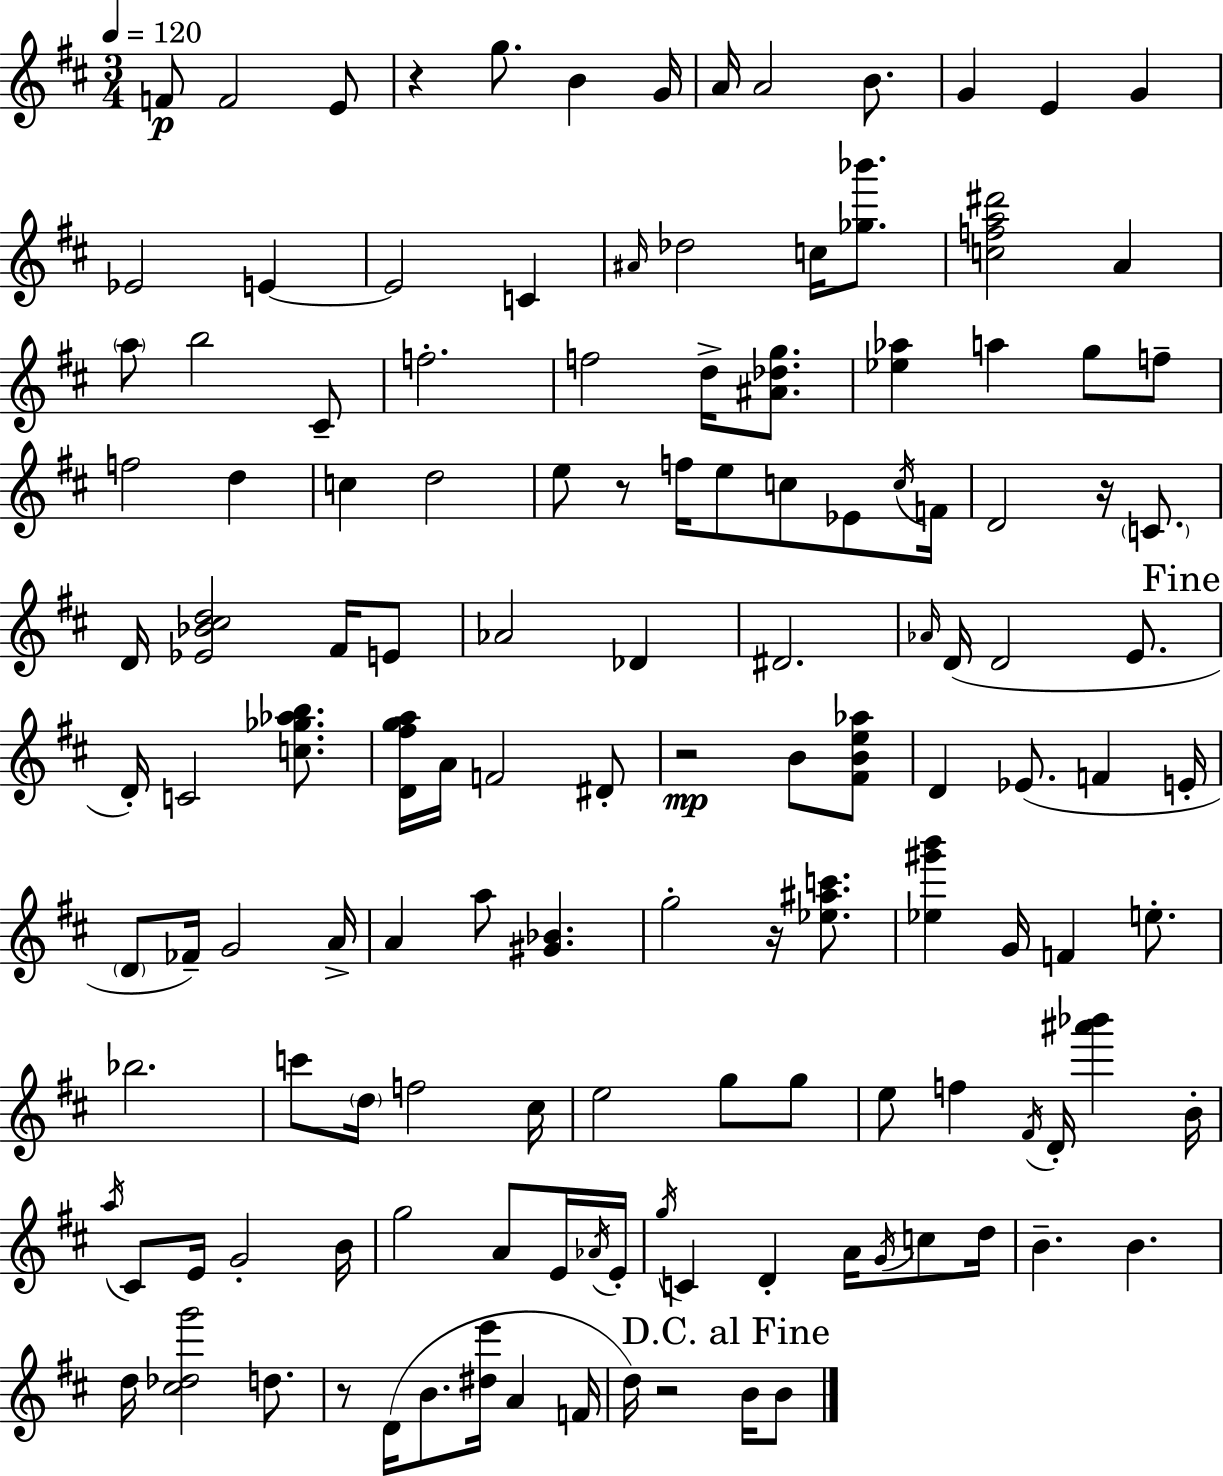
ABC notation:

X:1
T:
M:3/4
L:1/8
Q:1/4=120
K:D
!p!=F =F4 E | z2 g3/2 B2 G/2 | A/2 A4 B3/2 | G2 E2 G2 |
_E4 =E2- | E4 =C2 | {^A/2} _d4 =c/2 [_g_b']3/2 | [=c=fa^d']4 A2 |
a b4 !tenuto!C | .=f6 | =f4 !accent!d/2 [^A_dg]3/2 | [_e_a]2 =a2 g !tenuto!=f |
=f4 d2 | =c2 d4 | e z =f/2 e =c _E {/=c/2} =F/2 | D4 z/2 =C3/2 |
D/2 [_E_Bcd]4 F/2 =E | _A4 _D2 | ^D6 | {_A/2} (D/2 D4 E3/2 "^Fine"|
.D/2) =C4 [=c_g_ab]3/2 | [Dfga]/2 A/2 =F4 .^D | !mp!z4 B [FBe_a] | D2 (_E3/2 =F2 .=E/2 |
D !tenuto!_F/2) G4 !accent!A/2 | A2 a [^G_B]3 | .g4 z/2 [_e^a=c']3/2 | [_e^g'b']2 =G/2 =F2 .=e3/2 |
_b6 | =c' d/2 =f4 ^c/2 | e4 g g | e =f2 {/^F/2} .D/2 [^a'_b']2 .=B/2 |
{/a/2} C E/2 .G4 B/2 | g4 A E/2 {/_A/2} .E/2 | {/g/2} =C2 .D2 A/2 {/G/2} =c d/2 | !tenuto!B3 B3 |
d/2 [c_dg']4 =d3/2 | z (D/2 B3/2 [^de']/2 A2 =F/2 | d/2) z4 B/2 B "^D.C. al Fine"|]